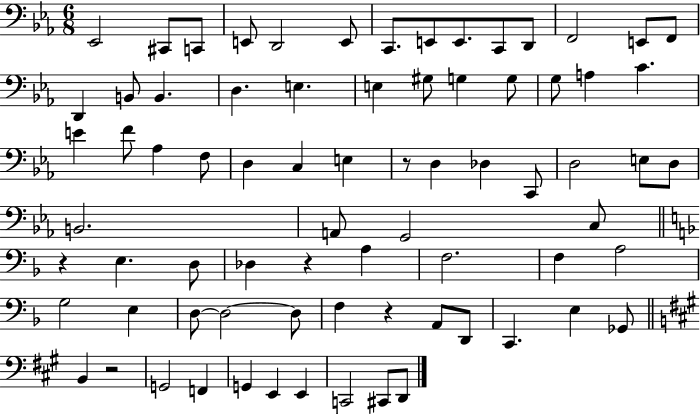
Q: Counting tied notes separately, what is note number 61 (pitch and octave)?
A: Gb2